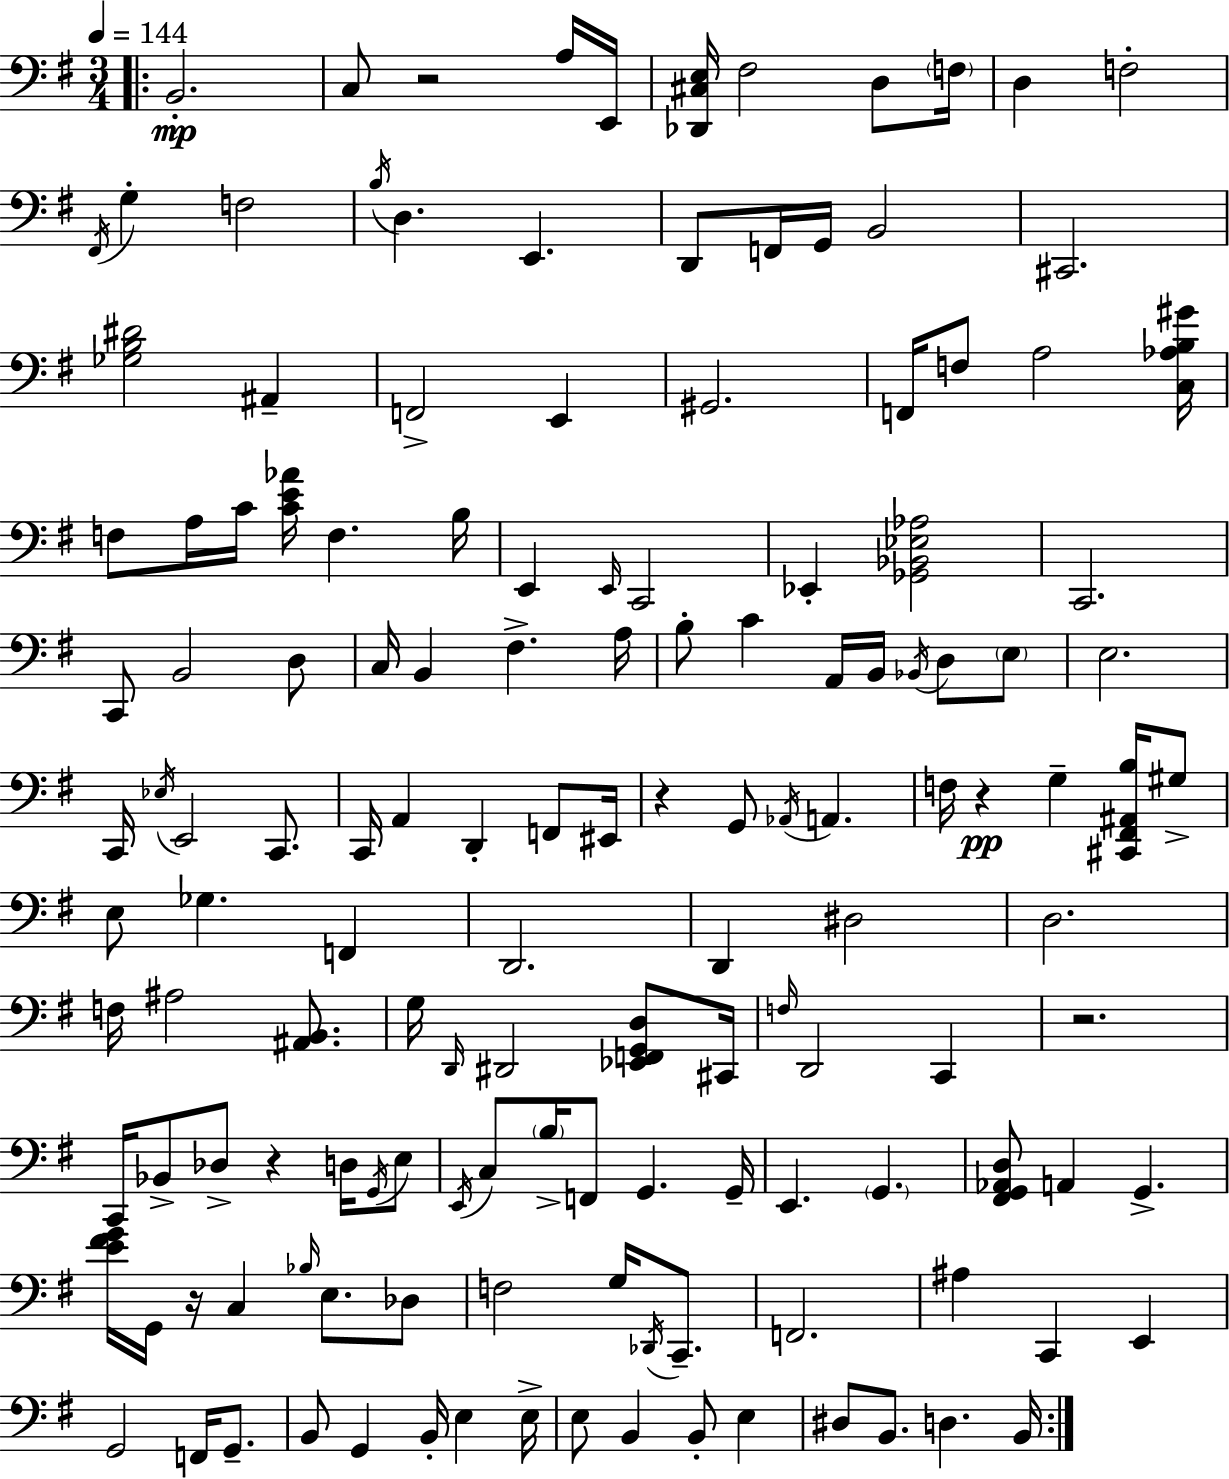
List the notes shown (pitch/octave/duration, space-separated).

B2/h. C3/e R/h A3/s E2/s [Db2,C#3,E3]/s F#3/h D3/e F3/s D3/q F3/h {F#2/s} G3/q F3/h {B3/s} D3/q. E2/q. D2/e F2/s G2/s B2/h C#2/h. [Gb3,B3,D#4]/h A#2/q F2/h E2/q G#2/h. F2/s F3/e A3/h [C3,Ab3,B3,G#4]/s F3/e A3/s C4/s [C4,E4,Ab4]/s F3/q. B3/s E2/q {E2/s} C2/h Eb2/q [Gb2,Bb2,Eb3,Ab3]/h C2/h. C2/e B2/h D3/e C3/s B2/q F#3/q. A3/s B3/e C4/q A2/s B2/s {Bb2/s} D3/e E3/e E3/h. C2/s {Eb3/s} E2/h C2/e. C2/s A2/q D2/q F2/e E#2/s R/q G2/e {Ab2/s} A2/q. F3/s R/q G3/q [C#2,F#2,A#2,B3]/s G#3/e E3/e Gb3/q. F2/q D2/h. D2/q D#3/h D3/h. F3/s A#3/h [A#2,B2]/e. G3/s {D2/s} D#2/h [Eb2,F2,G2,D3]/e C#2/s {F3/s} D2/h C2/q R/h. C2/s Bb2/e Db3/e R/q D3/s {G2/s} E3/e {E2/s} C3/e B3/s F2/e G2/q. G2/s E2/q. G2/q. [F#2,G2,Ab2,D3]/e A2/q G2/q. [E4,F#4,G4]/s G2/s R/s C3/q {Bb3/s} E3/e. Db3/e F3/h G3/s {Db2/s} C2/e. F2/h. A#3/q C2/q E2/q G2/h F2/s G2/e. B2/e G2/q B2/s E3/q E3/s E3/e B2/q B2/e E3/q D#3/e B2/e. D3/q. B2/s